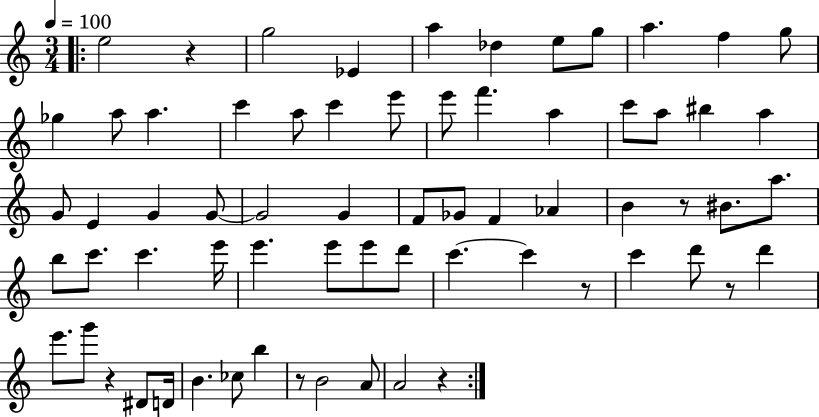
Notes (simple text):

E5/h R/q G5/h Eb4/q A5/q Db5/q E5/e G5/e A5/q. F5/q G5/e Gb5/q A5/e A5/q. C6/q A5/e C6/q E6/e E6/e F6/q. A5/q C6/e A5/e B#5/q A5/q G4/e E4/q G4/q G4/e G4/h G4/q F4/e Gb4/e F4/q Ab4/q B4/q R/e B#4/e. A5/e. B5/e C6/e. C6/q. E6/s E6/q. E6/e E6/e D6/e C6/q. C6/q R/e C6/q D6/e R/e D6/q E6/e. G6/e R/q D#4/e D4/s B4/q. Cb5/e B5/q R/e B4/h A4/e A4/h R/q